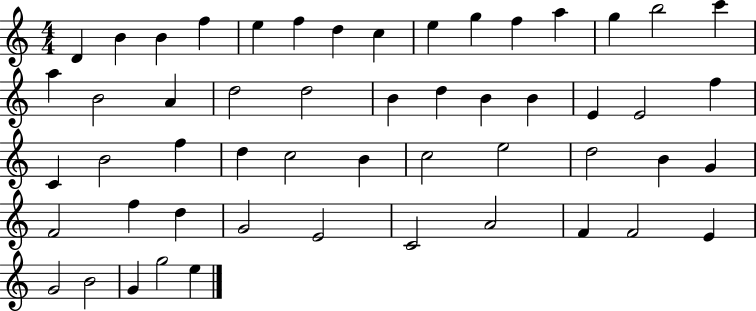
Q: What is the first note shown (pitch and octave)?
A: D4